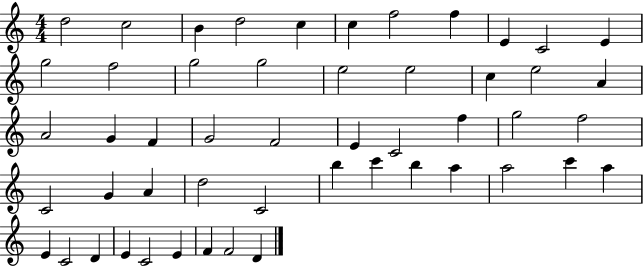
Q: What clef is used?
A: treble